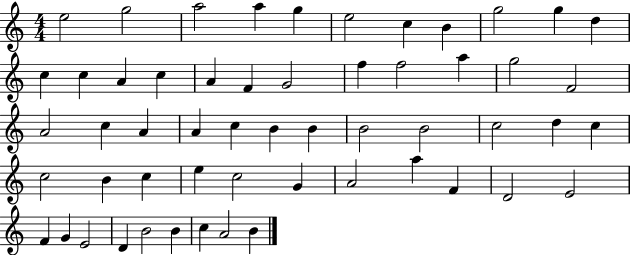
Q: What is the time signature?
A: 4/4